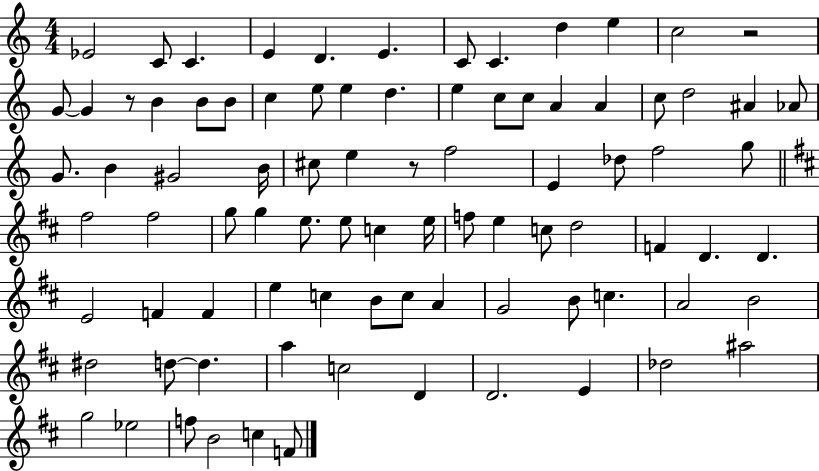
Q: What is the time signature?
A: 4/4